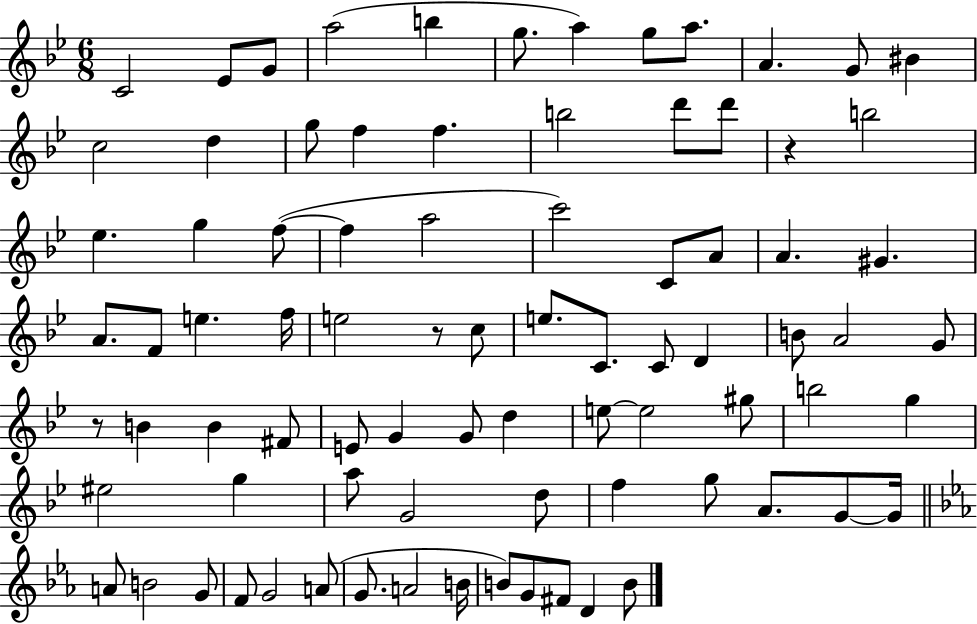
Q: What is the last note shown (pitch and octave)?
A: B4